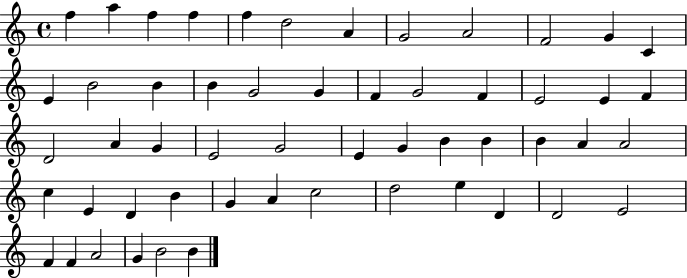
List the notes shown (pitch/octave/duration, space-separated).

F5/q A5/q F5/q F5/q F5/q D5/h A4/q G4/h A4/h F4/h G4/q C4/q E4/q B4/h B4/q B4/q G4/h G4/q F4/q G4/h F4/q E4/h E4/q F4/q D4/h A4/q G4/q E4/h G4/h E4/q G4/q B4/q B4/q B4/q A4/q A4/h C5/q E4/q D4/q B4/q G4/q A4/q C5/h D5/h E5/q D4/q D4/h E4/h F4/q F4/q A4/h G4/q B4/h B4/q